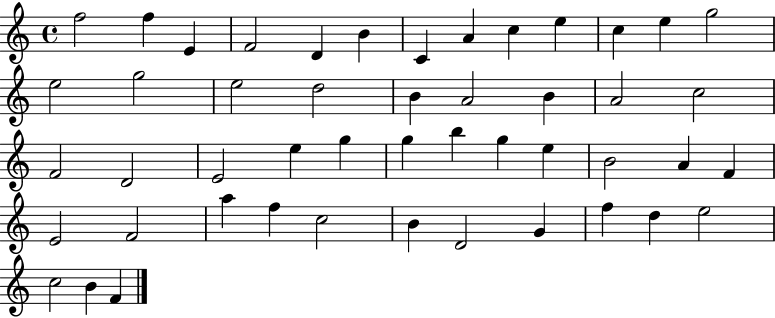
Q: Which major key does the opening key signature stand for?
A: C major